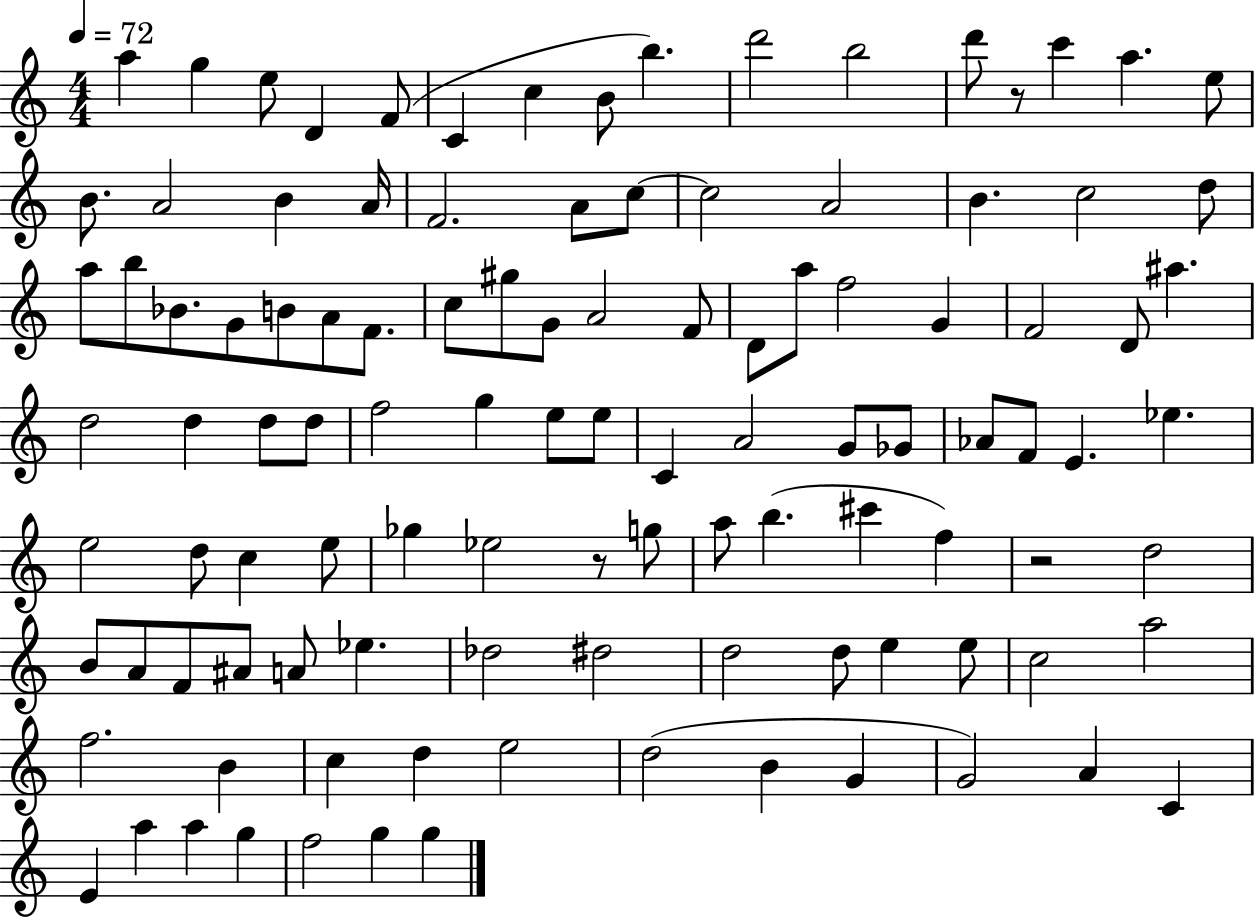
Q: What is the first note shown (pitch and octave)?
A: A5